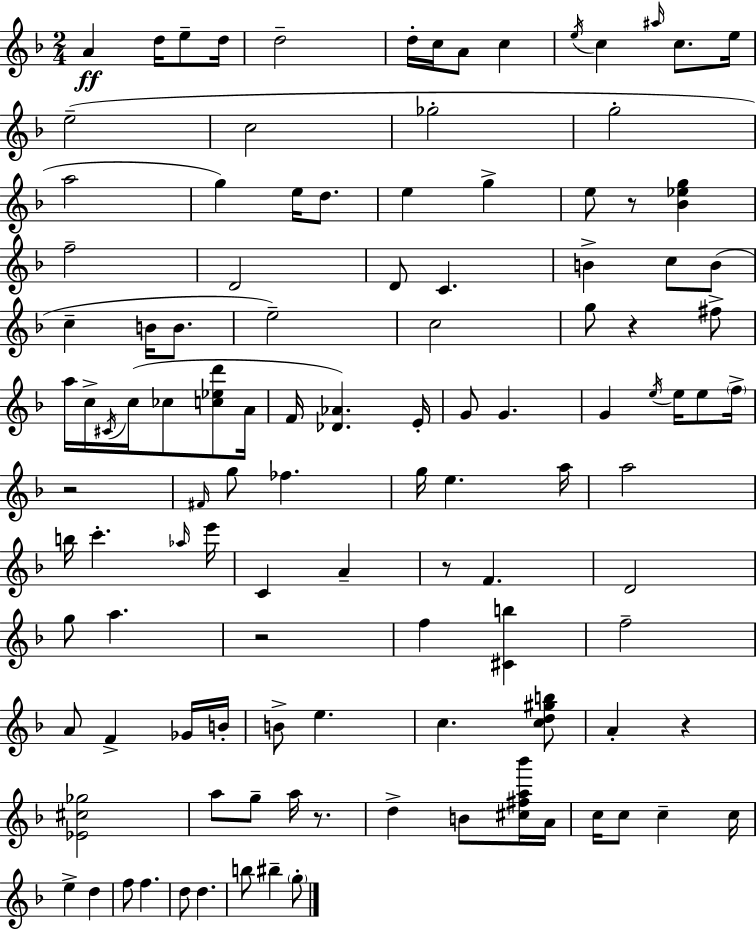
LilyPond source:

{
  \clef treble
  \numericTimeSignature
  \time 2/4
  \key d \minor
  a'4\ff d''16 e''8-- d''16 | d''2-- | d''16-. c''16 a'8 c''4 | \acciaccatura { e''16 } c''4 \grace { ais''16 } c''8. e''16 | \break e''2--( | c''2 | ges''2-. | g''2-. | \break a''2 | g''4) e''16 d''8. | e''4 g''4-> | e''8 r8 <bes' ees'' g''>4 | \break f''2-- | d'2 | d'8 c'4. | b'4-> c''8 b'8( | \break c''4-- b'16 b'8. | e''2--) | c''2 | g''8 r4 fis''8-> | \break a''16 c''16-> \acciaccatura { cis'16 } c''16( ces''8 <c'' ees'' d'''>8 a'16 | f'16 <des' aes'>4.) e'16-. | g'8 g'4. | g'4 \acciaccatura { e''16 } e''16 e''8 \parenthesize f''16-> | \break r2 | \grace { fis'16 } g''8 fes''4. | g''16 e''4. a''16 | a''2 | \break b''16 c'''4.-. \grace { aes''16 } e'''16 | c'4 a'4-- | r8 f'4. | d'2 | \break g''8 a''4. | r2 | f''4 <cis' b''>4 | f''2-- | \break a'8 f'4-> ges'16 b'16-. | b'8-> e''4. | c''4. <c'' d'' gis'' b''>8 | a'4-. r4 | \break <ees' cis'' ges''>2 | a''8 g''8-- a''16 r8. | d''4-> b'8 <cis'' fis'' a'' bes'''>16 a'16 | c''16 c''8 c''4-- c''16 | \break e''4-> d''4 | f''8 f''4. | d''8 d''4. | b''8 bis''4-- \parenthesize g''8-. | \break \bar "|."
}